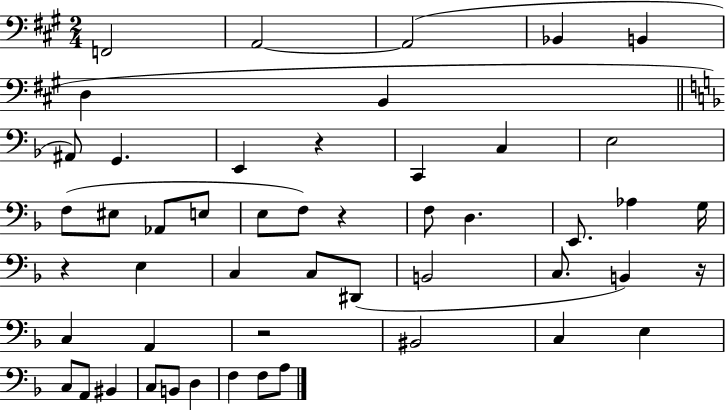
{
  \clef bass
  \numericTimeSignature
  \time 2/4
  \key a \major
  f,2 | a,2~ | a,2( | bes,4 b,4 | \break d4 b,4 | \bar "||" \break \key d \minor ais,8) g,4. | e,4 r4 | c,4 c4 | e2 | \break f8( eis8 aes,8 e8 | e8 f8) r4 | f8 d4. | e,8. aes4 g16 | \break r4 e4 | c4 c8 dis,8( | b,2 | c8. b,4) r16 | \break c4 a,4 | r2 | bis,2 | c4 e4 | \break c8 a,8 bis,4 | c8 b,8 d4 | f4 f8 a8 | \bar "|."
}